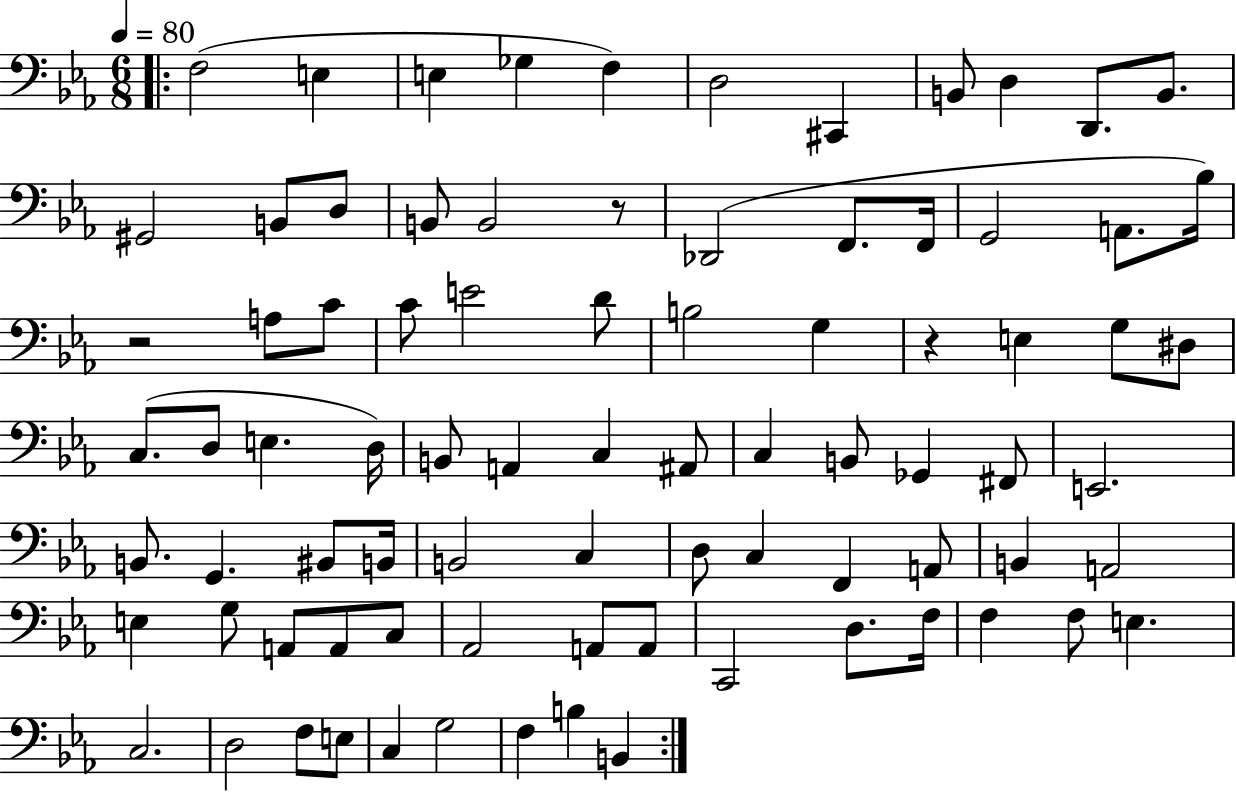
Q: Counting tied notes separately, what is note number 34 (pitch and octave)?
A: D3